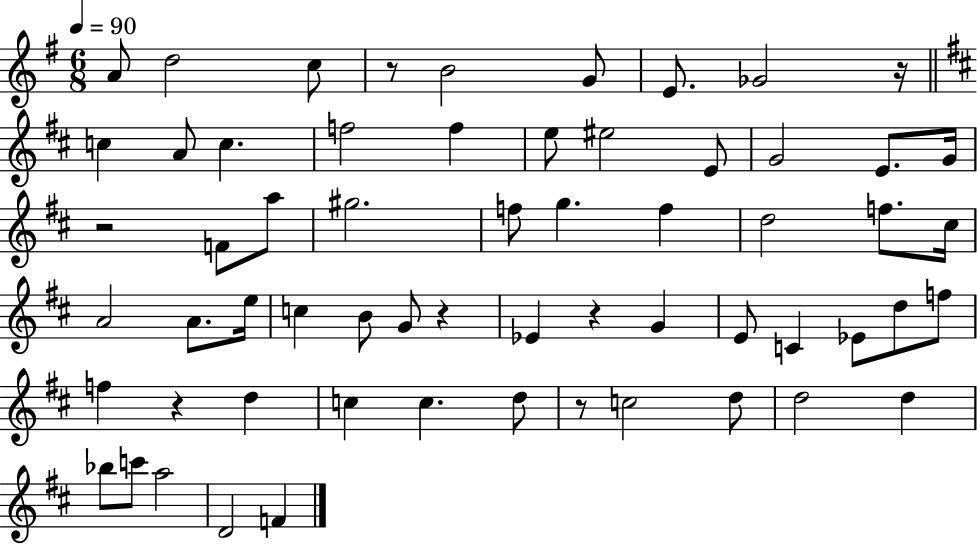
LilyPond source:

{
  \clef treble
  \numericTimeSignature
  \time 6/8
  \key g \major
  \tempo 4 = 90
  a'8 d''2 c''8 | r8 b'2 g'8 | e'8. ges'2 r16 | \bar "||" \break \key d \major c''4 a'8 c''4. | f''2 f''4 | e''8 eis''2 e'8 | g'2 e'8. g'16 | \break r2 f'8 a''8 | gis''2. | f''8 g''4. f''4 | d''2 f''8. cis''16 | \break a'2 a'8. e''16 | c''4 b'8 g'8 r4 | ees'4 r4 g'4 | e'8 c'4 ees'8 d''8 f''8 | \break f''4 r4 d''4 | c''4 c''4. d''8 | r8 c''2 d''8 | d''2 d''4 | \break bes''8 c'''8 a''2 | d'2 f'4 | \bar "|."
}